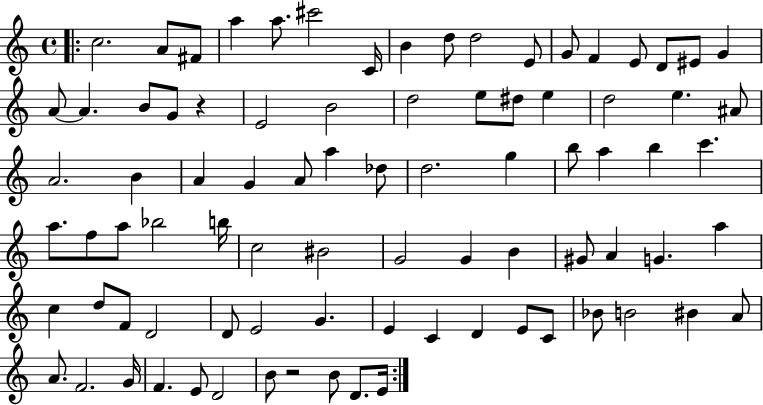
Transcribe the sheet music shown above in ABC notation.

X:1
T:
M:C
L:1/8
K:C
|: c6 A ^F | a2 a3/2 ^c'4 =C/2 | B2 d d4 E | G F2 E D ^E G2 |
A- A3 B G z2 | E4 B4 | d4 e ^d e2 | d4 e3 ^A |
A6 B2 | A2 G2 A a2 _d | d6 g2 | b a2 b2 c'3 |
a3/2 f a _b4 =b/2 | c4 ^B4 | G4 G2 B2 | ^G A2 =G3 a2 |
c2 d F D4 | D E4 G3 | E2 C2 D2 E C | _B =B4 ^B2 A |
A3/2 F6 G/2 | F3 E D4 | B z4 B D3/2 E/2 :|